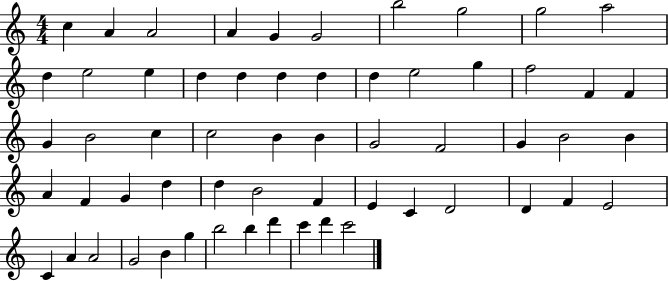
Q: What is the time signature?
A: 4/4